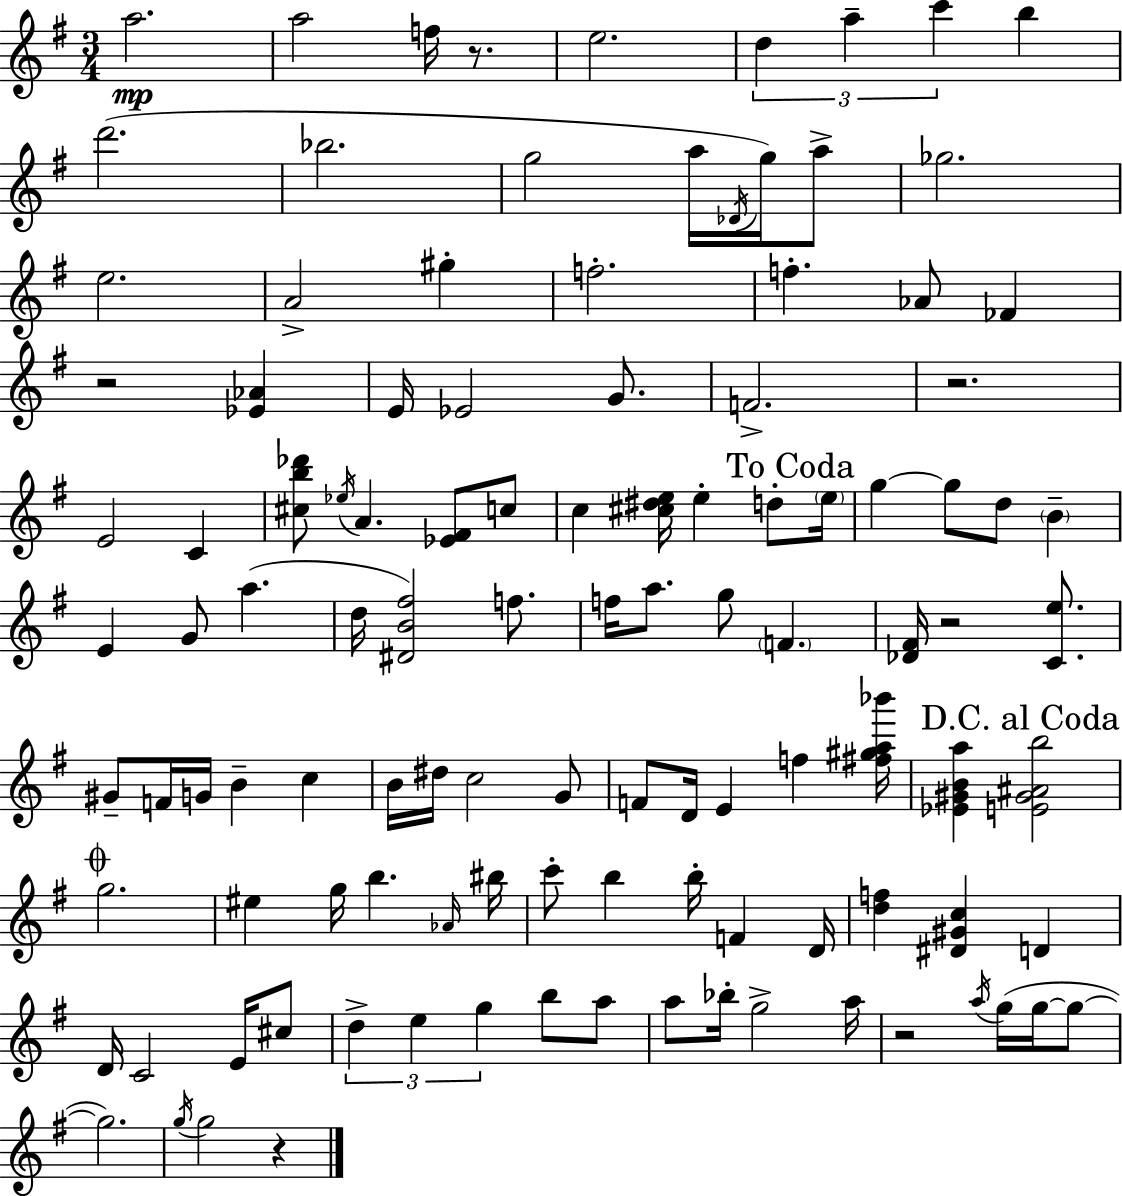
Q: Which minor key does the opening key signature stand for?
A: E minor